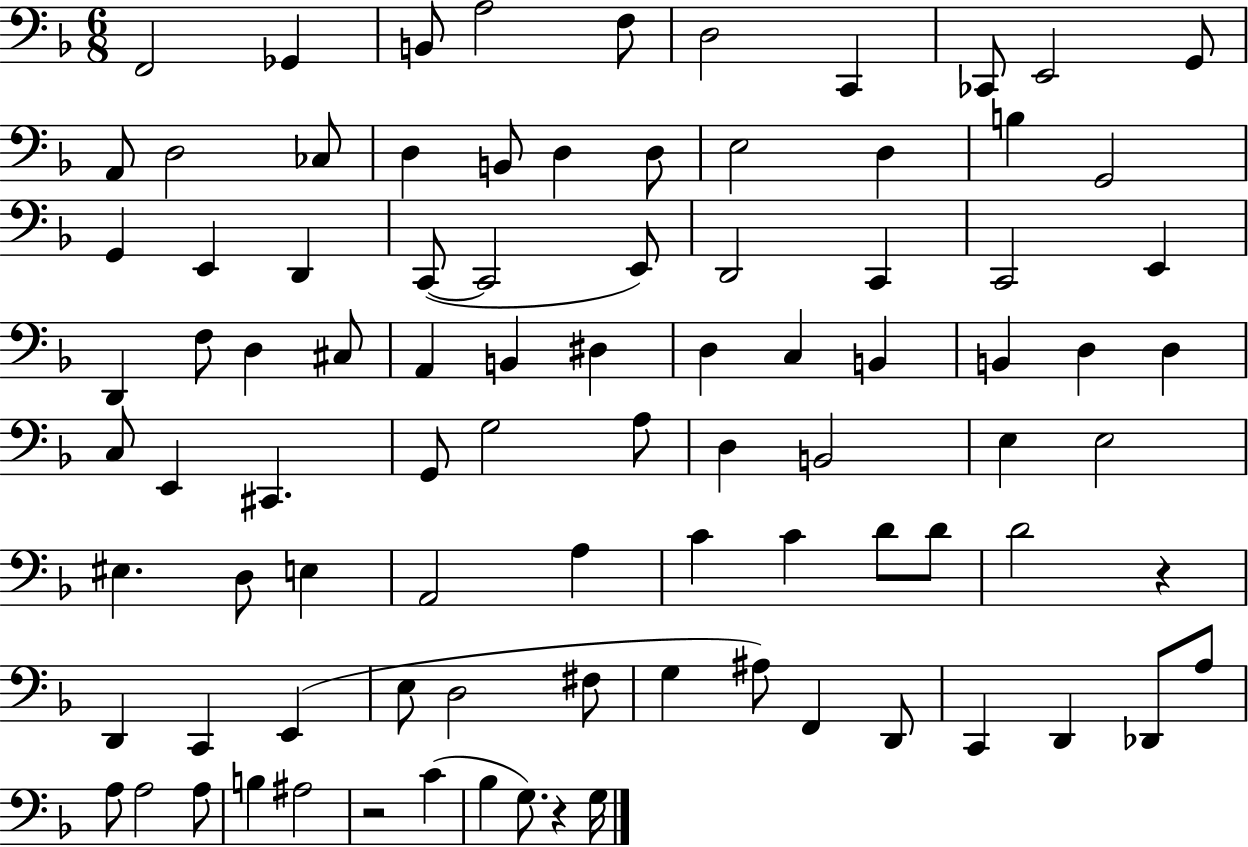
F2/h Gb2/q B2/e A3/h F3/e D3/h C2/q Cb2/e E2/h G2/e A2/e D3/h Cb3/e D3/q B2/e D3/q D3/e E3/h D3/q B3/q G2/h G2/q E2/q D2/q C2/e C2/h E2/e D2/h C2/q C2/h E2/q D2/q F3/e D3/q C#3/e A2/q B2/q D#3/q D3/q C3/q B2/q B2/q D3/q D3/q C3/e E2/q C#2/q. G2/e G3/h A3/e D3/q B2/h E3/q E3/h E#3/q. D3/e E3/q A2/h A3/q C4/q C4/q D4/e D4/e D4/h R/q D2/q C2/q E2/q E3/e D3/h F#3/e G3/q A#3/e F2/q D2/e C2/q D2/q Db2/e A3/e A3/e A3/h A3/e B3/q A#3/h R/h C4/q Bb3/q G3/e. R/q G3/s